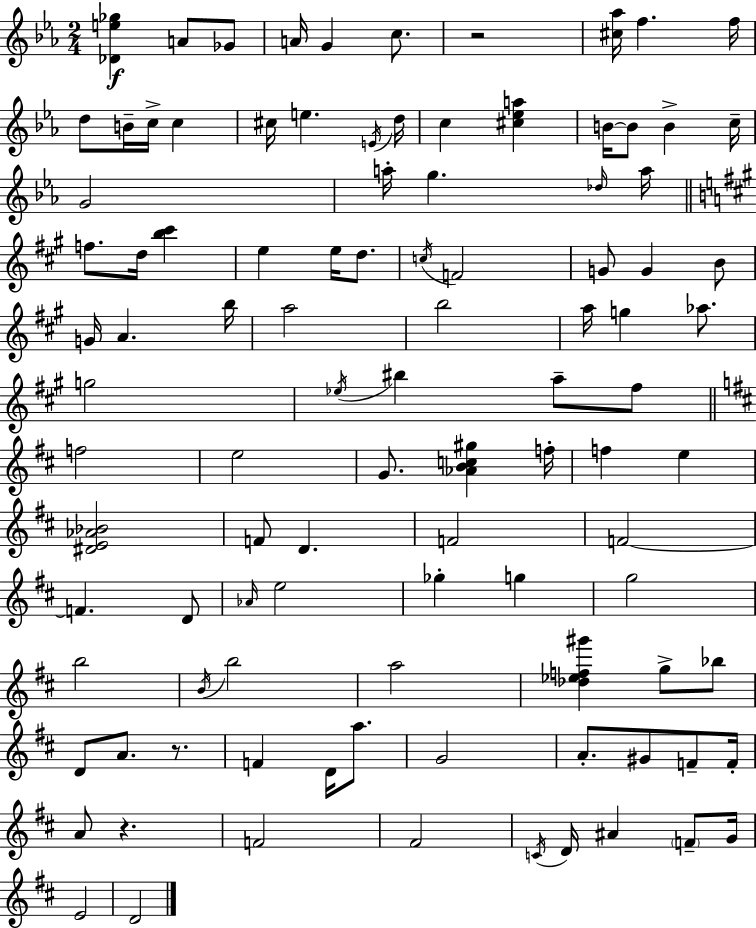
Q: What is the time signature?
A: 2/4